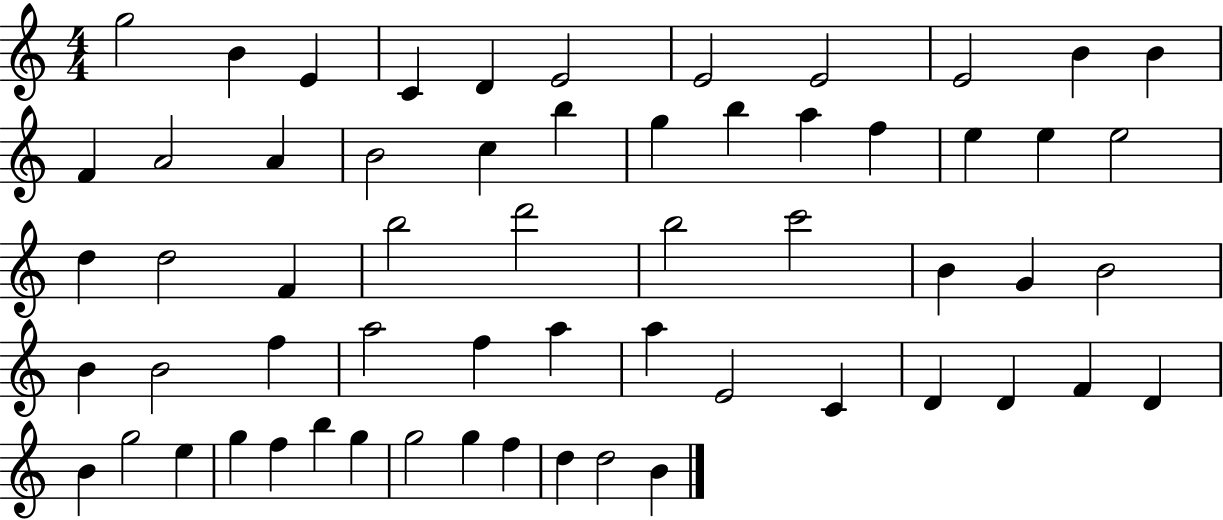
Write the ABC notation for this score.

X:1
T:
M:4/4
L:1/8
K:C
g4 B2 E2 | C2 D2 E4 | E4 E4 | E4 B2 B2 |
F2 A4 A2 | B4 c2 b2 | g2 b2 a2 f2 | e2 e2 e4 |
d2 d4 F2 | b4 d'4 | b4 c'4 | B2 G2 B4 |
B2 B4 f2 | a4 f2 a2 | a2 E4 C2 | D2 D2 F2 D2 |
B2 g4 e2 | g2 f2 b2 g2 | g4 g2 f2 | d2 d4 B2 |]